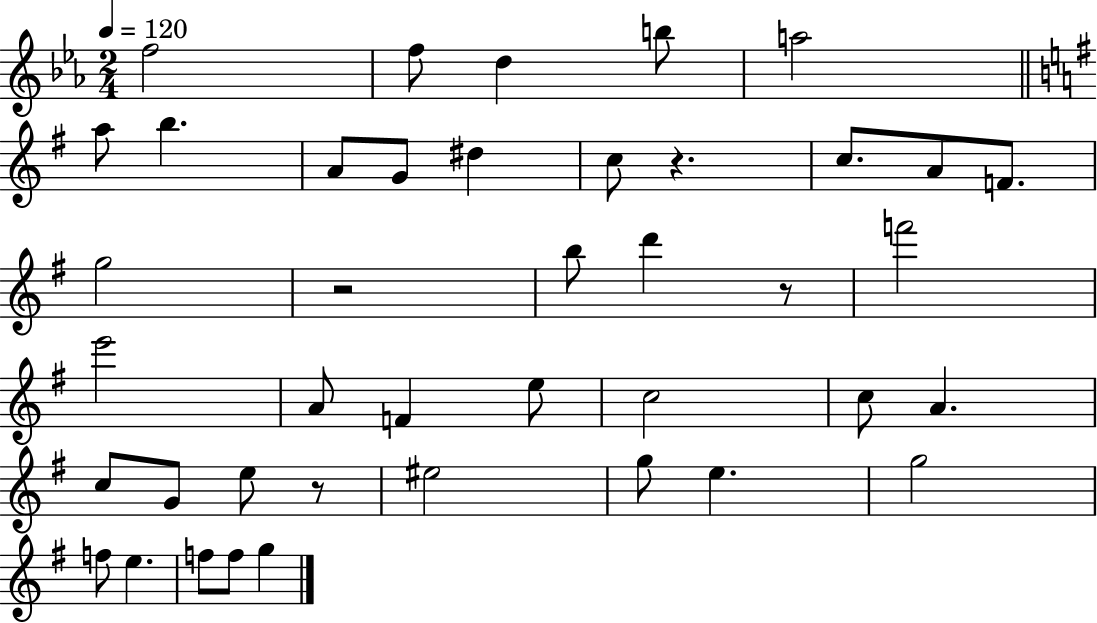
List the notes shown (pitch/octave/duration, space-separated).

F5/h F5/e D5/q B5/e A5/h A5/e B5/q. A4/e G4/e D#5/q C5/e R/q. C5/e. A4/e F4/e. G5/h R/h B5/e D6/q R/e F6/h E6/h A4/e F4/q E5/e C5/h C5/e A4/q. C5/e G4/e E5/e R/e E#5/h G5/e E5/q. G5/h F5/e E5/q. F5/e F5/e G5/q